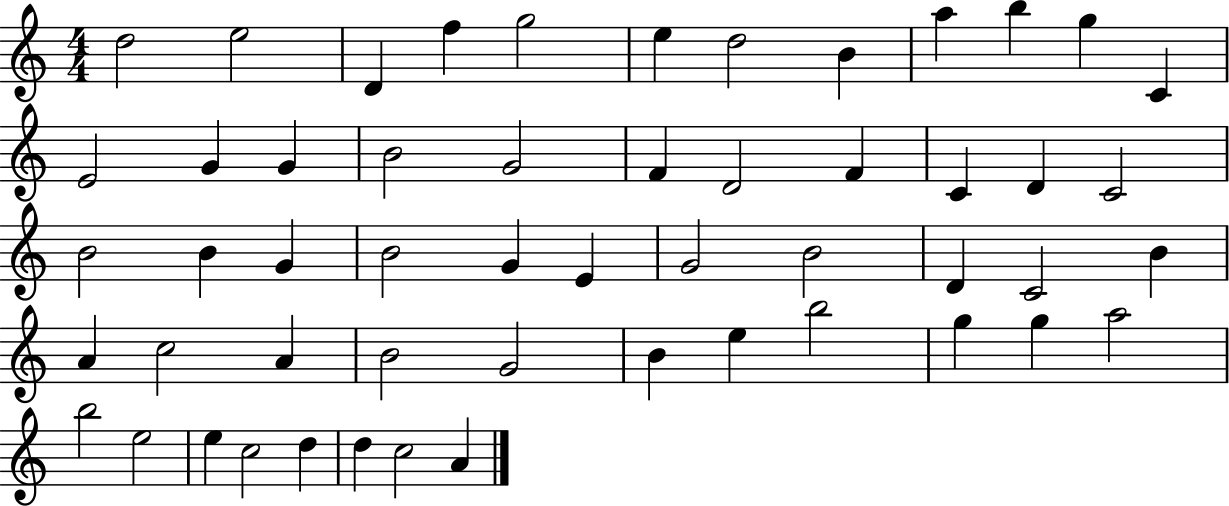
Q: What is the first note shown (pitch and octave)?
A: D5